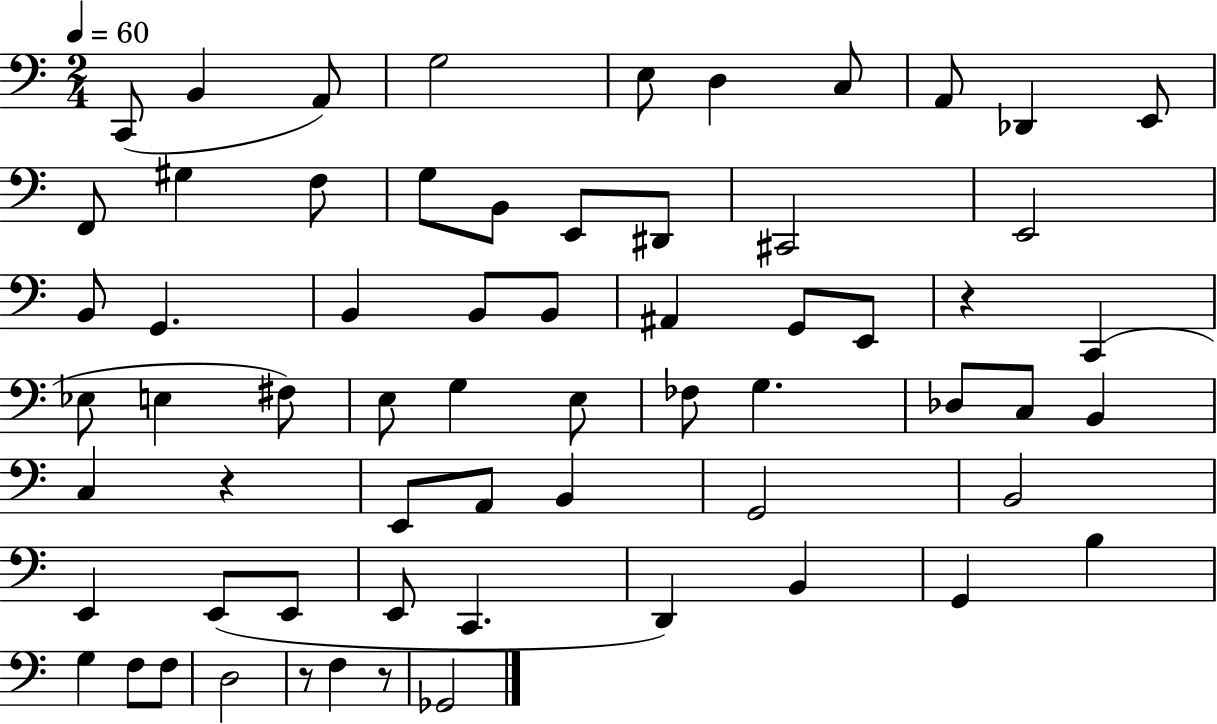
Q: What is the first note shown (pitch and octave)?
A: C2